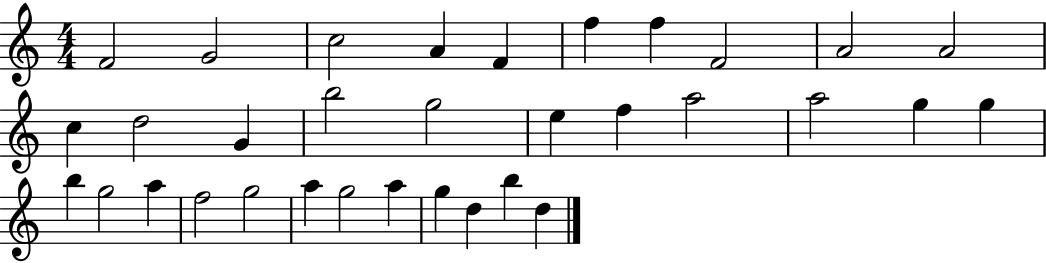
{
  \clef treble
  \numericTimeSignature
  \time 4/4
  \key c \major
  f'2 g'2 | c''2 a'4 f'4 | f''4 f''4 f'2 | a'2 a'2 | \break c''4 d''2 g'4 | b''2 g''2 | e''4 f''4 a''2 | a''2 g''4 g''4 | \break b''4 g''2 a''4 | f''2 g''2 | a''4 g''2 a''4 | g''4 d''4 b''4 d''4 | \break \bar "|."
}